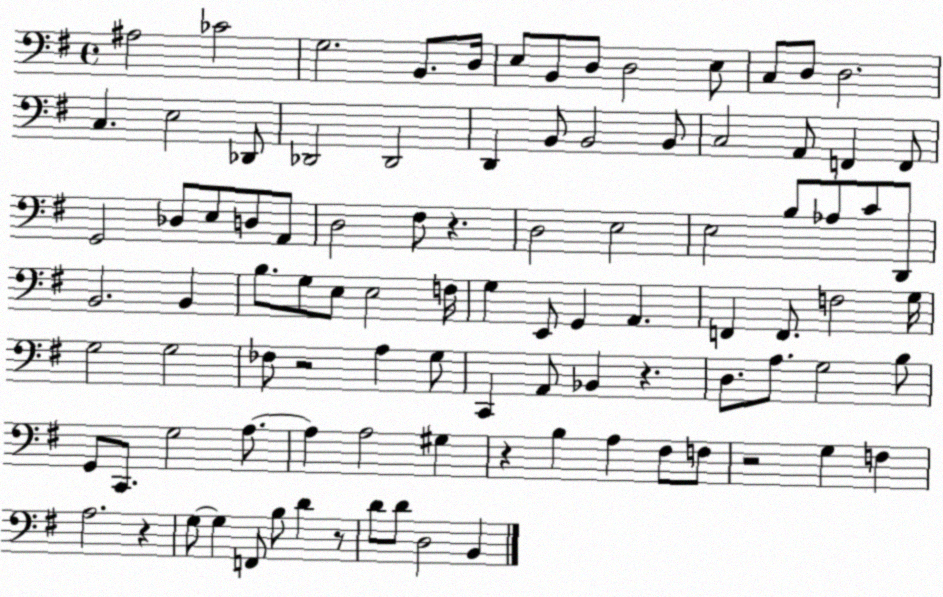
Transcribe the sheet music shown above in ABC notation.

X:1
T:
M:C
L:1/8
K:G clef=bass
^A,4 _C4 | G,6 B,,3/2 D,/2 | E, B,, D, D,4 E, | C, D, D,6 |
C,3 E,4 _D,, | _D,,4 _D,,4 | D,,2 B,, B,,4 B,, | C,4 A,, =F,,2 =F,, |
G,,4 _D, E, =D, A,, | D,4 F, z3 | D,4 E,4 | E,4 B, _A, C D,, |
B,,6 B,,2 | B,3/2 G, E, E,4 =F,/2 | G,2 E,, G,,2 A,,3 | =F,,2 =F,,3/2 =F,4 G,/2 |
G,4 G,4 | _F, z4 A,2 G, | C,,2 A,, _B,,2 z3 | D,3/2 A,3/2 G,4 B, |
G,, C,,3/2 G,4 A,3/2- | A,2 A,4 ^G,2 | z2 B,2 A,2 F, =F, | z4 G,2 =F,2 |
A,6 z2 | G,- G,2 =F,, B, D2 z | D D D,4 B,,2 |]